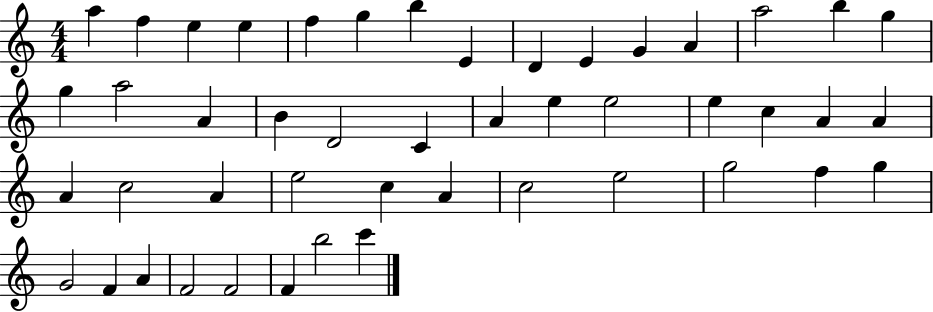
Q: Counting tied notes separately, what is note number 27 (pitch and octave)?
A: A4